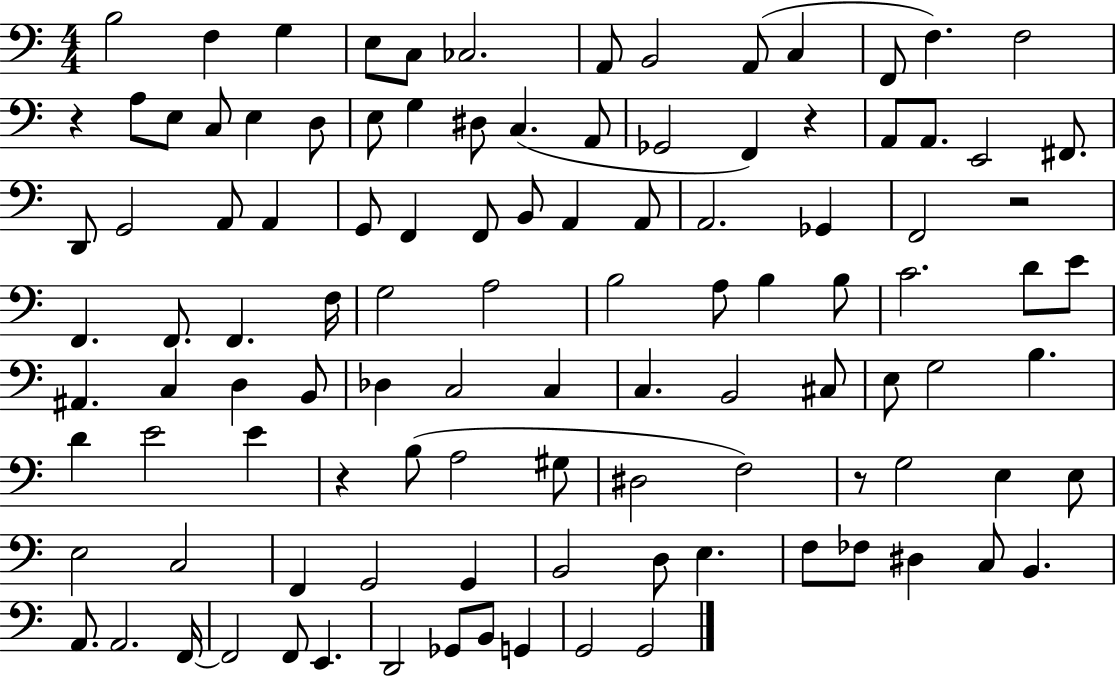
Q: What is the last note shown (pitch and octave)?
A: G2